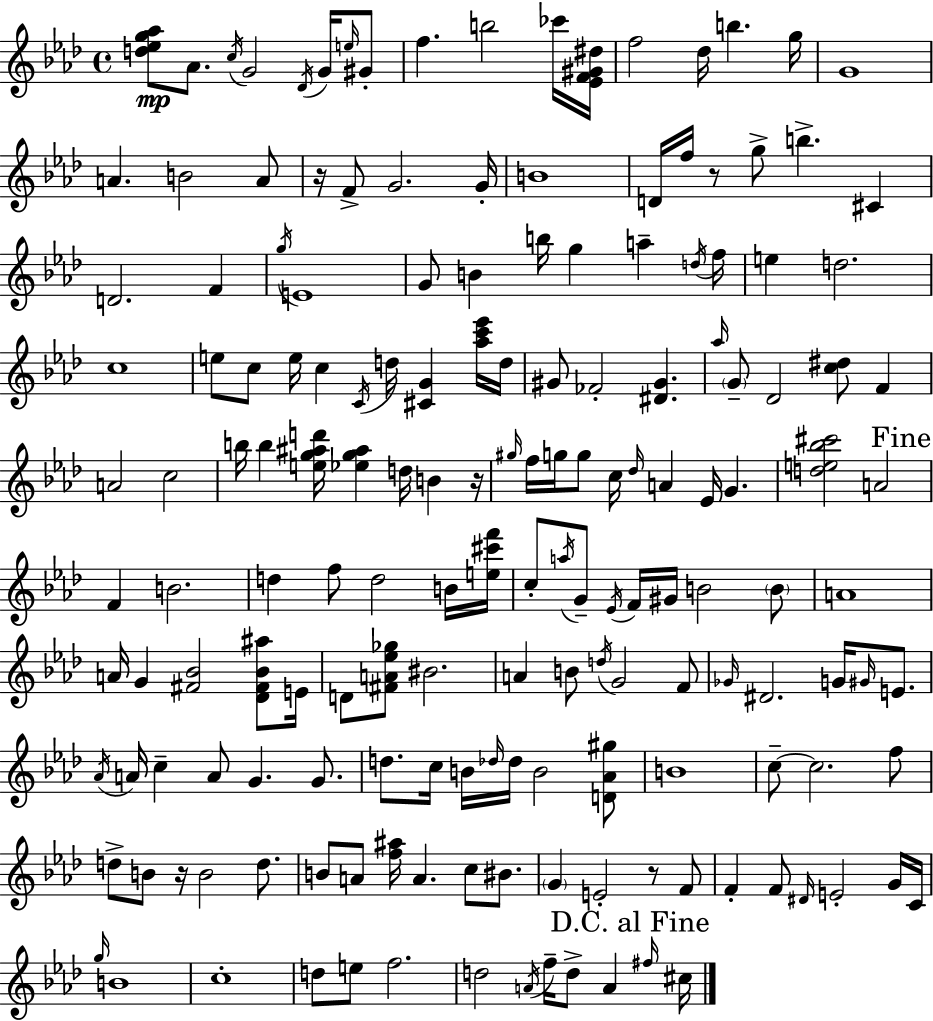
X:1
T:
M:C
L:1/8
K:Ab
!mp![=dega] A3/2 {/c/2} G4 {/_D/2} G/2 {=e/2} .^G | f3 =b4 _c'/2 [EF^G^d]/2 | f4 d/2 =b3 g/2 | G8 |
=A3 =B4 =A | z/2 !accent!F G6 .G/2 | =B8 | =D/2 f/2 z !accent!g !accent!=b3 ^C2 |
=D6 F2 | {/g/2} =E8 | G =B2 =b/2 g2 !tenuto!=a2 {/=d/2} f/2 | =e2 =d6 |
c8 | =e c =e/2 c2 {/C/2} =d/2 [^CG]2 [a=c'_e']/2 =d/2 | ^G ._F4 [^D^G]3 | {a/2} !tenuto!G D4 [c^d] F2 |
=A4 c4 | =b/2 =b2 [=eg^a=d']/2 [_eg^a]2 =d/2 =B2 z/2 | {^g/2} f/2 =g/2 =g c/2 {d/2} =A2 E/2 =G3 | [=d=eb^c']4 =A4 "^Fine"|
F2 =B6 | =d2 f =d4 =B/2 [=e^c'f']/2 | .c {/=a/2} !tenuto!G {/E/2} F/2 ^G/2 =B4 =B | =A8 |
=A/2 G2 [^FB]4 [D^FB^a] =E/2 | =D [^F=Ae_g] ^B6 | =A2 =B {/=d/2} G4 F | {_G/2} ^D6 =G/2 {^G/2} =E3/2 |
{/A/2} =A/2 !tenuto!c2 =A G3 G3/2 | =d3/2 c/2 =B/2 {_d/2} _d/2 =B4 [=DA^g] | =B8 | !tenuto!c- c6 f |
!accent!=d =B z/2 =B4 =d3/2 | =B =A [f^a]/2 =A3 c ^B3/2 | G2 .=E4 z F | .F2 F {^D/2} .=E4 G/2 C/2 |
{g/2} =B8 | .c8 | =d =e f6 | =d4 {/=A/2} !tenuto!f/2 !accent!=d =A2 {^f/2} ^c/2 "^D.C. al Fine"|]